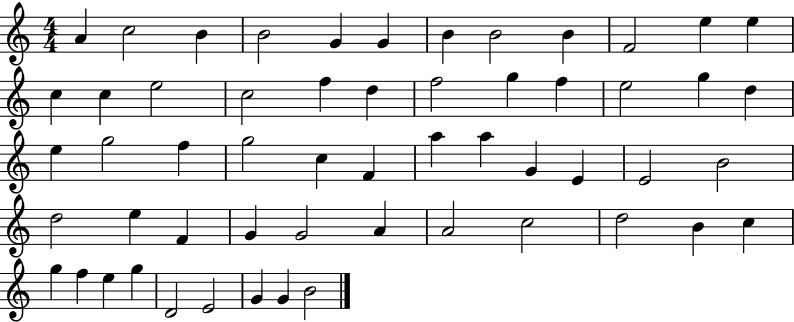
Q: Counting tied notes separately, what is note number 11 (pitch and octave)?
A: E5